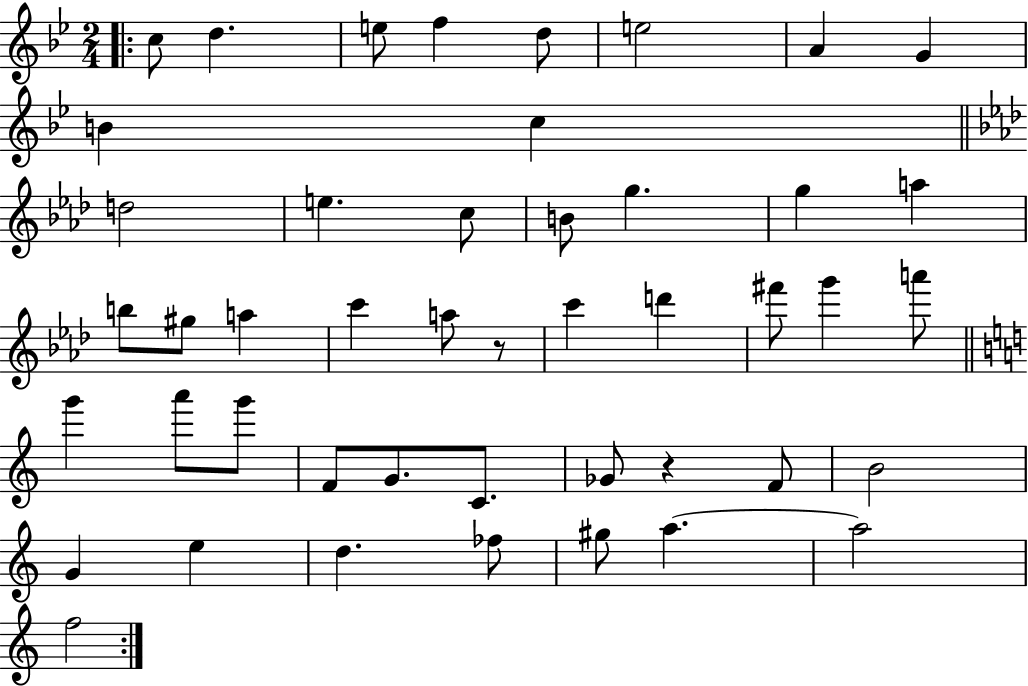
C5/e D5/q. E5/e F5/q D5/e E5/h A4/q G4/q B4/q C5/q D5/h E5/q. C5/e B4/e G5/q. G5/q A5/q B5/e G#5/e A5/q C6/q A5/e R/e C6/q D6/q F#6/e G6/q A6/e G6/q A6/e G6/e F4/e G4/e. C4/e. Gb4/e R/q F4/e B4/h G4/q E5/q D5/q. Fb5/e G#5/e A5/q. A5/h F5/h